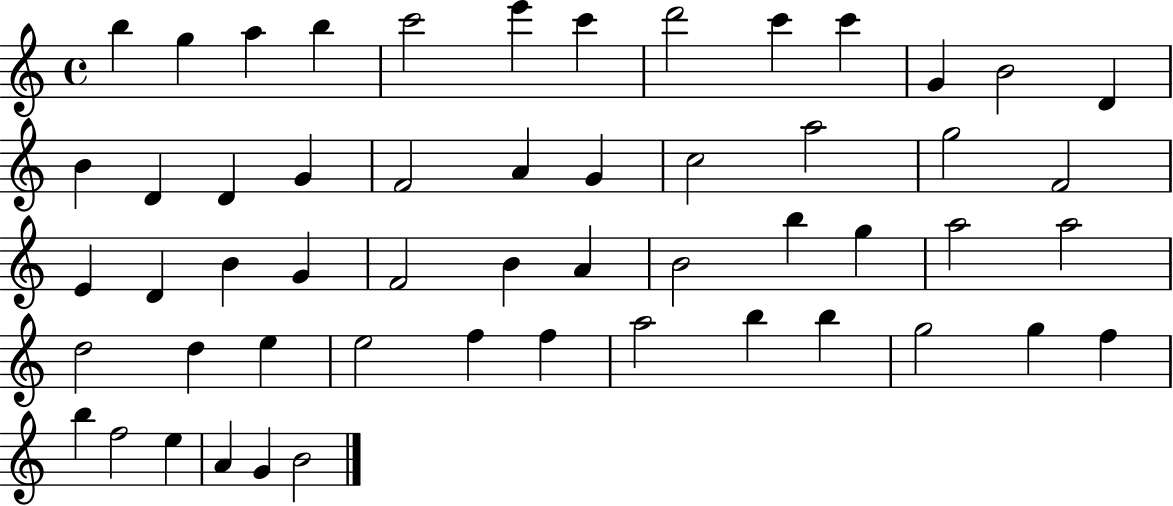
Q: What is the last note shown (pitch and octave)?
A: B4